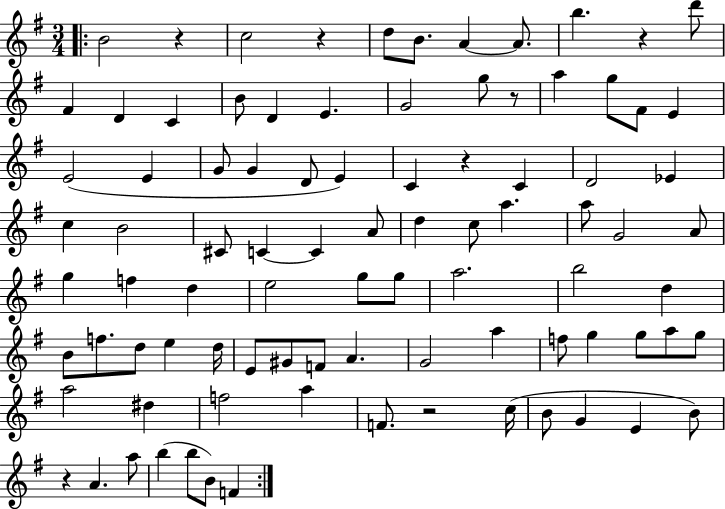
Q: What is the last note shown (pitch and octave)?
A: F4